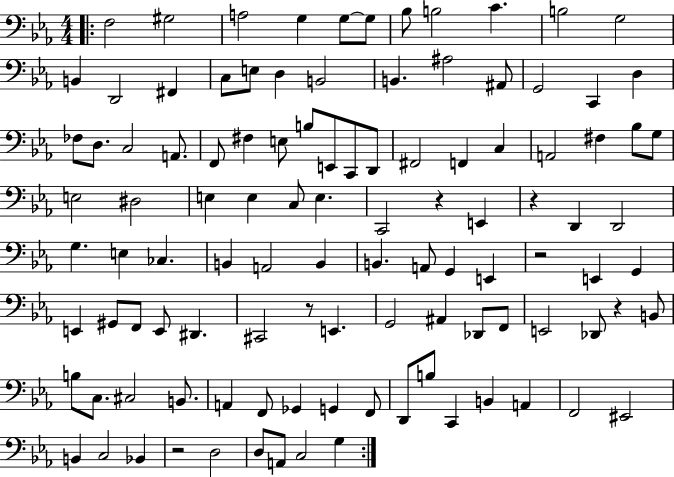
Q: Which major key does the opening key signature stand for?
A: Eb major